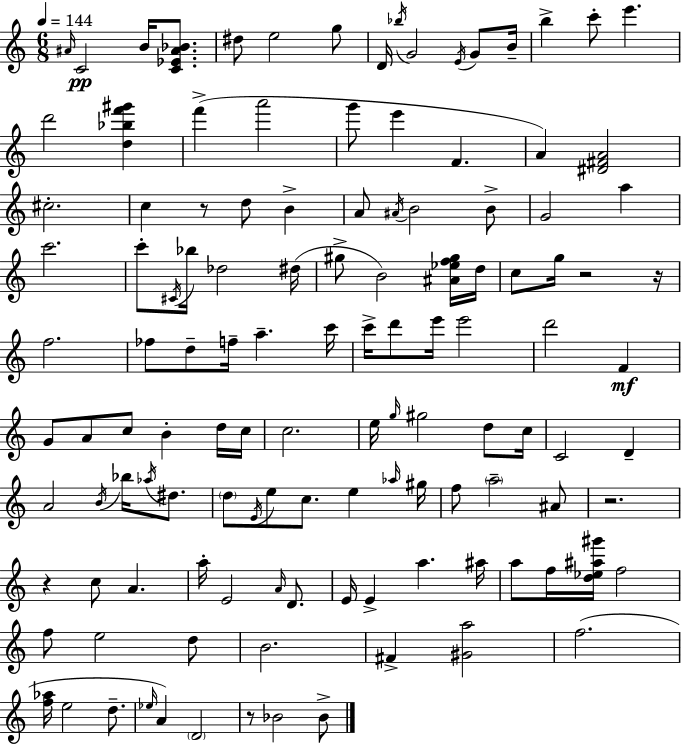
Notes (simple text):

{A#4/s} C4/h B4/s [C4,Eb4,A#4,Bb4]/e. D#5/e E5/h G5/e D4/s {Bb5/s} G4/h {E4/s} G4/e B4/s B5/q C6/e E6/q. D6/h [D5,Bb5,F6,G#6]/q F6/q A6/h G6/e E6/q F4/q. A4/q [D#4,F#4,A4]/h C#5/h. C5/q R/e D5/e B4/q A4/e {A#4/s} B4/h B4/e G4/h A5/q C6/h. C6/e {C#4/s} Bb5/s Db5/h D#5/s G#5/e B4/h [A#4,Eb5,F5,G#5]/s D5/s C5/e G5/s R/h R/s F5/h. Fb5/e D5/e F5/s A5/q. C6/s C6/s D6/e E6/s E6/h D6/h F4/q G4/e A4/e C5/e B4/q D5/s C5/s C5/h. E5/s {G5/s} G#5/h D5/e C5/s C4/h D4/q A4/h {B4/s} Bb5/s {Ab5/s} D#5/e. D5/e {E4/s} E5/e C5/e. E5/q {Ab5/s} G#5/s F5/e A5/h A#4/e R/h. R/q C5/e A4/q. A5/s E4/h {A4/s} D4/e. E4/s E4/q A5/q. A#5/s A5/e F5/s [D5,Eb5,A#5,G#6]/s F5/h F5/e E5/h D5/e B4/h. F#4/q [G#4,A5]/h F5/h. [F5,Ab5]/s E5/h D5/e. {Eb5/s} A4/q D4/h R/e Bb4/h Bb4/e